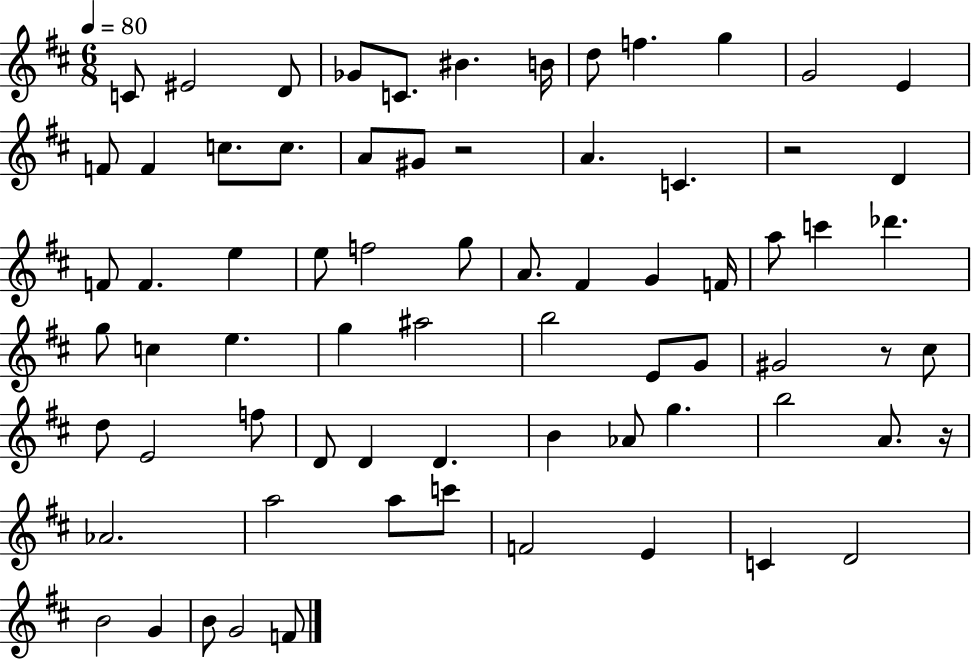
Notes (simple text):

C4/e E#4/h D4/e Gb4/e C4/e. B#4/q. B4/s D5/e F5/q. G5/q G4/h E4/q F4/e F4/q C5/e. C5/e. A4/e G#4/e R/h A4/q. C4/q. R/h D4/q F4/e F4/q. E5/q E5/e F5/h G5/e A4/e. F#4/q G4/q F4/s A5/e C6/q Db6/q. G5/e C5/q E5/q. G5/q A#5/h B5/h E4/e G4/e G#4/h R/e C#5/e D5/e E4/h F5/e D4/e D4/q D4/q. B4/q Ab4/e G5/q. B5/h A4/e. R/s Ab4/h. A5/h A5/e C6/e F4/h E4/q C4/q D4/h B4/h G4/q B4/e G4/h F4/e